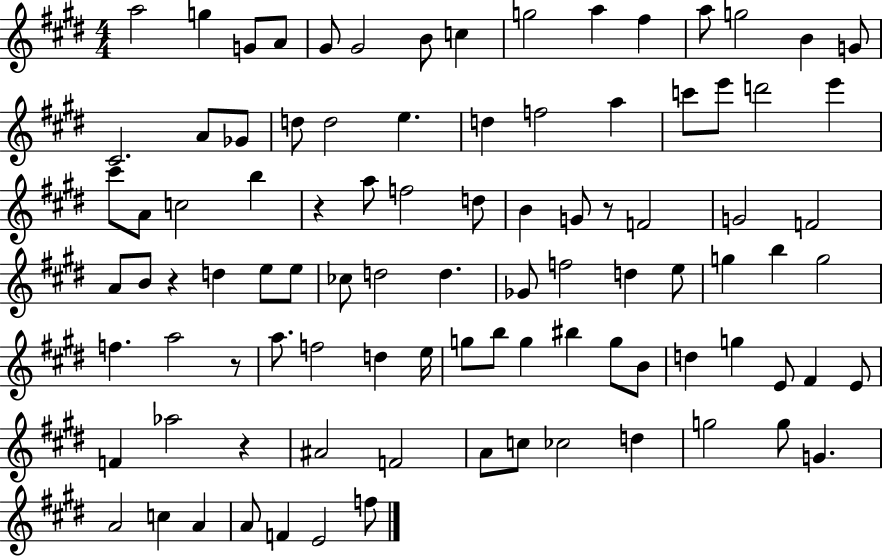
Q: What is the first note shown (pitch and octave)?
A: A5